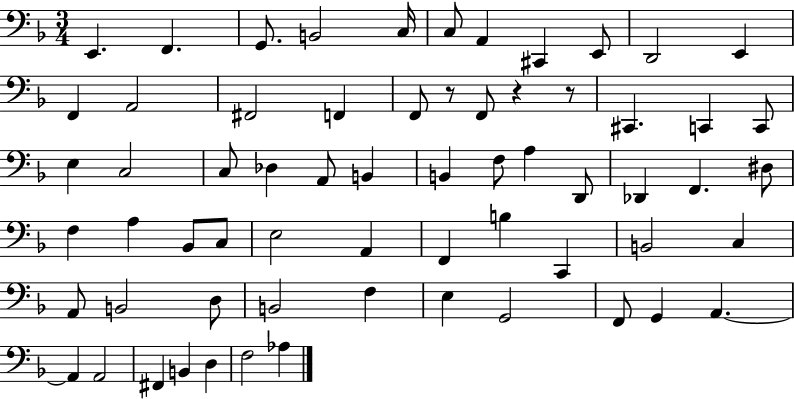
{
  \clef bass
  \numericTimeSignature
  \time 3/4
  \key f \major
  e,4. f,4. | g,8. b,2 c16 | c8 a,4 cis,4 e,8 | d,2 e,4 | \break f,4 a,2 | fis,2 f,4 | f,8 r8 f,8 r4 r8 | cis,4. c,4 c,8 | \break e4 c2 | c8 des4 a,8 b,4 | b,4 f8 a4 d,8 | des,4 f,4. dis8 | \break f4 a4 bes,8 c8 | e2 a,4 | f,4 b4 c,4 | b,2 c4 | \break a,8 b,2 d8 | b,2 f4 | e4 g,2 | f,8 g,4 a,4.~ | \break a,4 a,2 | fis,4 b,4 d4 | f2 aes4 | \bar "|."
}